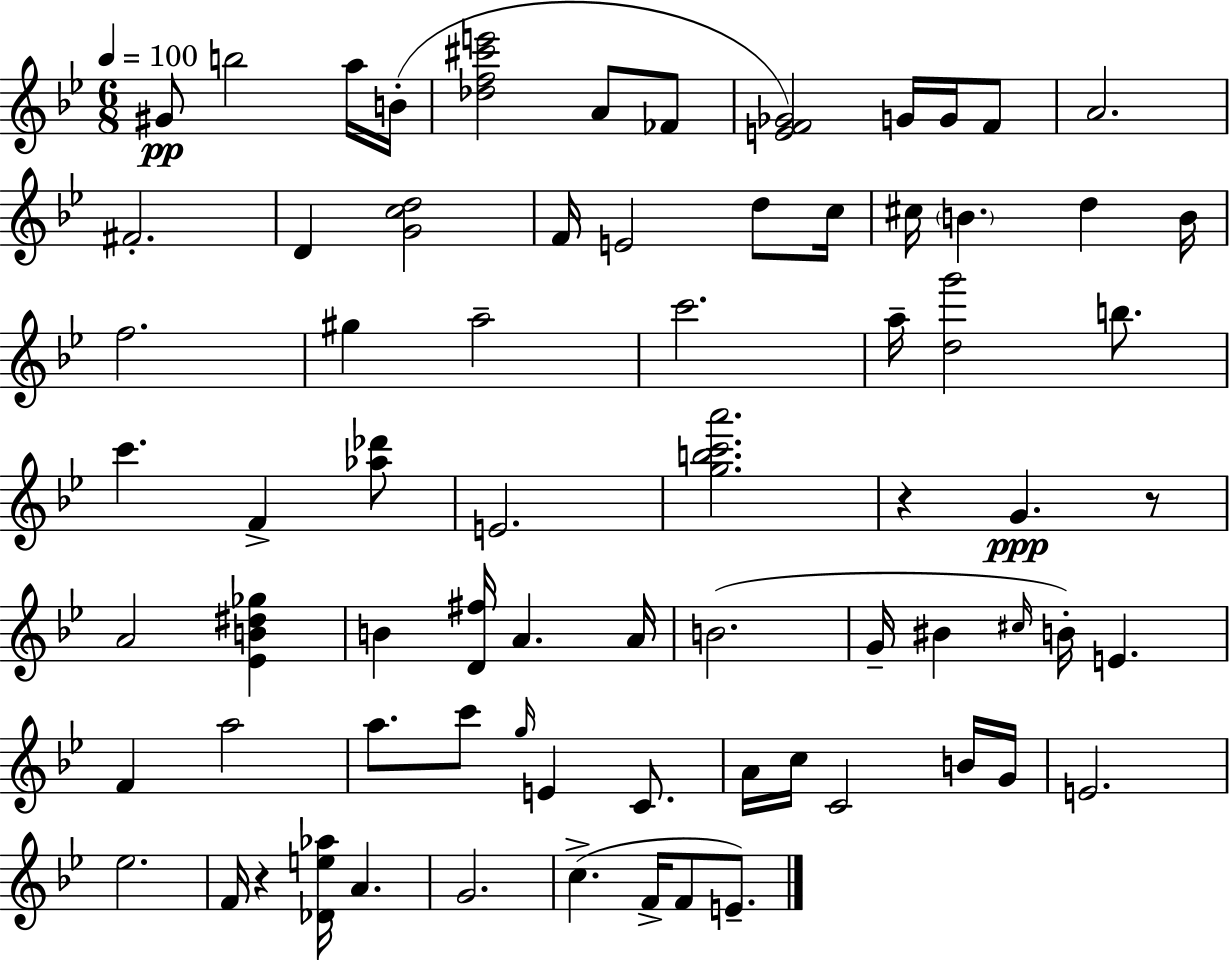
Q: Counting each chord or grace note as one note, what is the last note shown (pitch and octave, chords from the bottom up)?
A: E4